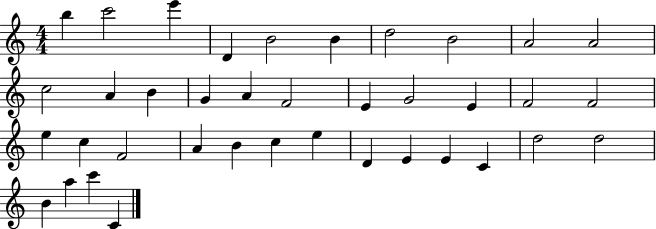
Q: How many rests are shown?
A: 0